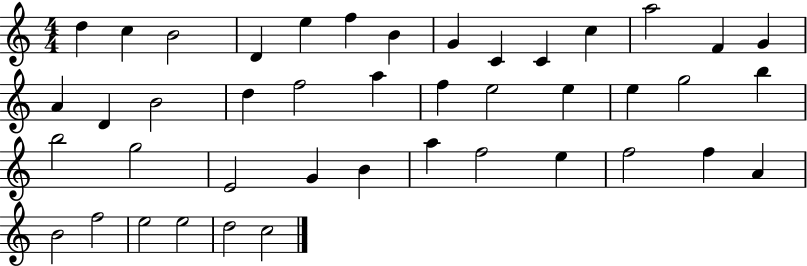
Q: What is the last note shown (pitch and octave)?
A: C5